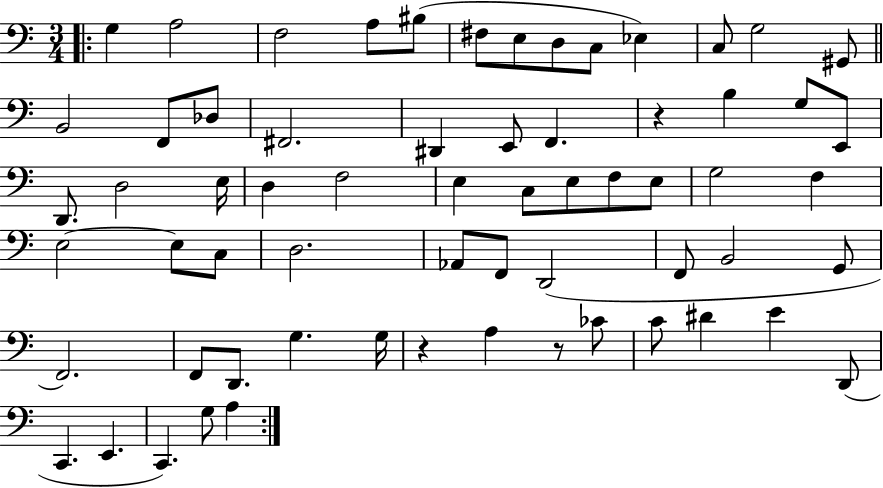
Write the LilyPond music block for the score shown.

{
  \clef bass
  \numericTimeSignature
  \time 3/4
  \key c \major
  \repeat volta 2 { \bar ".|:" g4 a2 | f2 a8 bis8( | fis8 e8 d8 c8 ees4) | c8 g2 gis,8 | \break \bar "||" \break \key c \major b,2 f,8 des8 | fis,2. | dis,4 e,8 f,4. | r4 b4 g8 e,8 | \break d,8. d2 e16 | d4 f2 | e4 c8 e8 f8 e8 | g2 f4 | \break e2~ e8 c8 | d2. | aes,8 f,8 d,2( | f,8 b,2 g,8 | \break f,2.) | f,8 d,8. g4. g16 | r4 a4 r8 ces'8 | c'8 dis'4 e'4 d,8( | \break c,4. e,4. | c,4.) g8 a4 | }
}